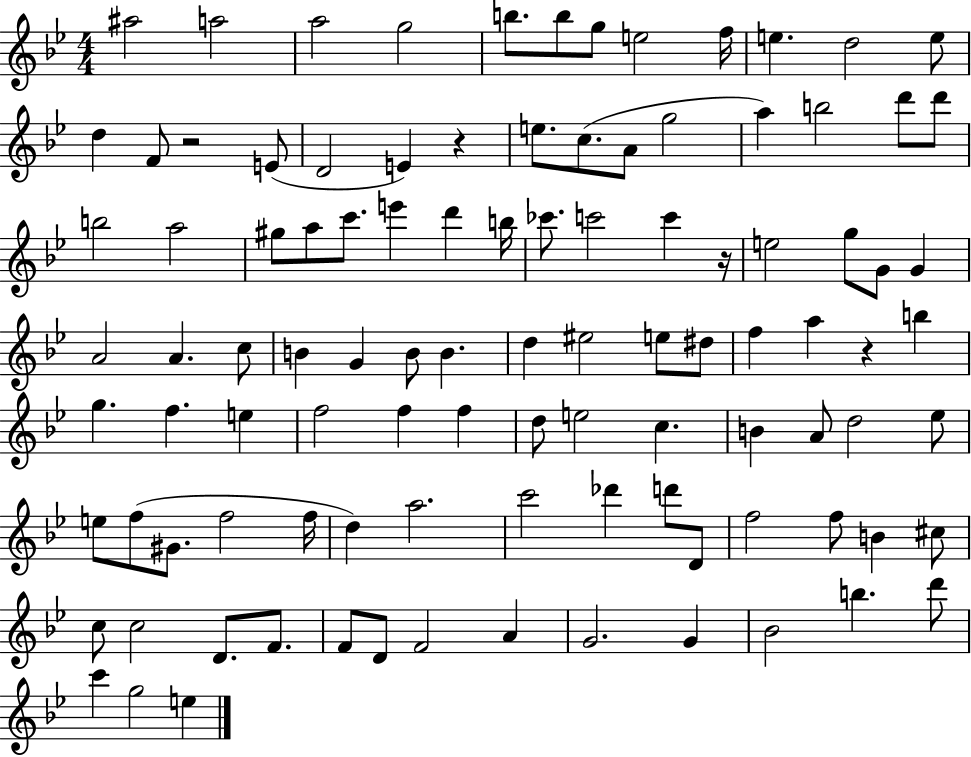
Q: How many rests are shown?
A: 4